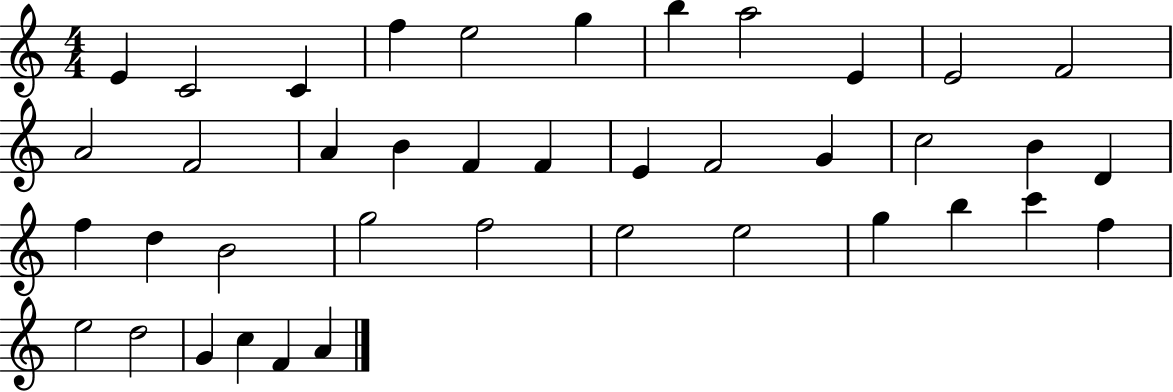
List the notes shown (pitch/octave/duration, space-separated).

E4/q C4/h C4/q F5/q E5/h G5/q B5/q A5/h E4/q E4/h F4/h A4/h F4/h A4/q B4/q F4/q F4/q E4/q F4/h G4/q C5/h B4/q D4/q F5/q D5/q B4/h G5/h F5/h E5/h E5/h G5/q B5/q C6/q F5/q E5/h D5/h G4/q C5/q F4/q A4/q